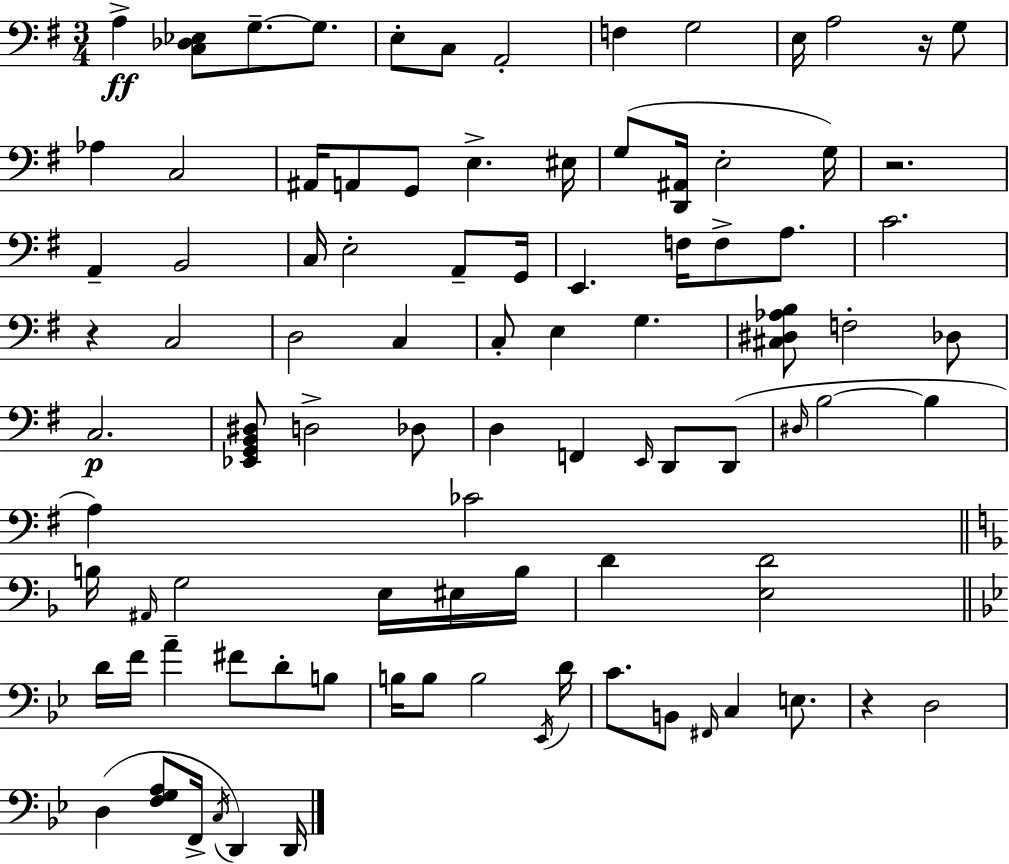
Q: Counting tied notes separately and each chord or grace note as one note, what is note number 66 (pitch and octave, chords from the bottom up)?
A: D4